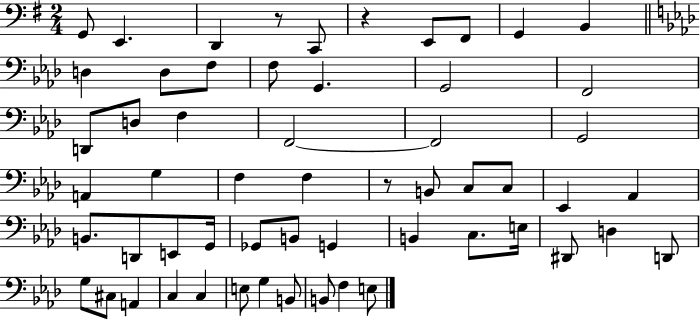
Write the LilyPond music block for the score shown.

{
  \clef bass
  \numericTimeSignature
  \time 2/4
  \key g \major
  g,8 e,4. | d,4 r8 c,8 | r4 e,8 fis,8 | g,4 b,4 | \break \bar "||" \break \key aes \major d4 d8 f8 | f8 g,4. | g,2 | f,2 | \break d,8 d8 f4 | f,2~ | f,2 | g,2 | \break a,4 g4 | f4 f4 | r8 b,8 c8 c8 | ees,4 aes,4 | \break b,8. d,8 e,8 g,16 | ges,8 b,8 g,4 | b,4 c8. e16 | dis,8 d4 d,8 | \break g8 cis8 a,4 | c4 c4 | e8 g4 b,8 | b,8 f4 e8 | \break \bar "|."
}